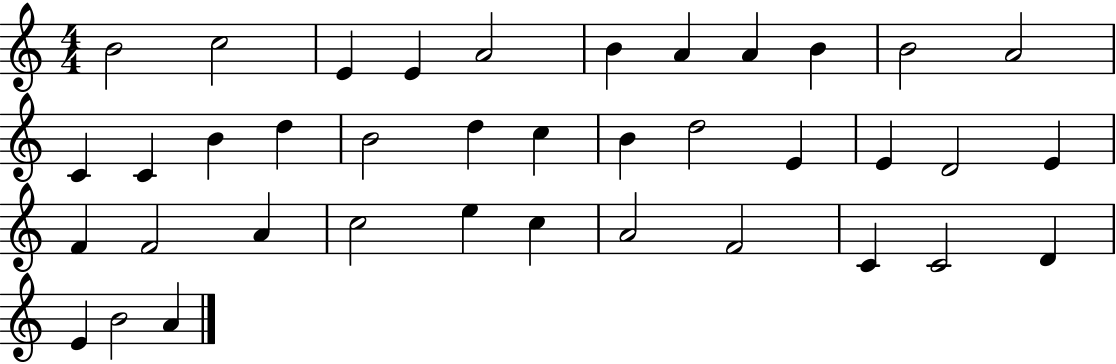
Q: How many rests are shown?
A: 0